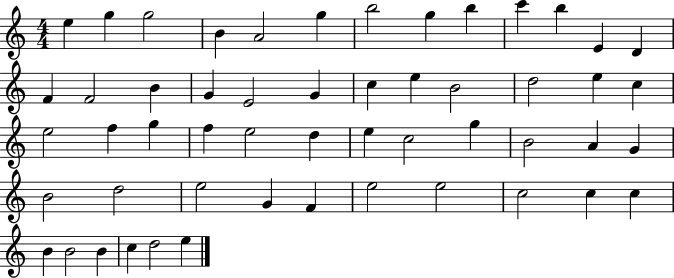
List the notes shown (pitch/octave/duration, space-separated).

E5/q G5/q G5/h B4/q A4/h G5/q B5/h G5/q B5/q C6/q B5/q E4/q D4/q F4/q F4/h B4/q G4/q E4/h G4/q C5/q E5/q B4/h D5/h E5/q C5/q E5/h F5/q G5/q F5/q E5/h D5/q E5/q C5/h G5/q B4/h A4/q G4/q B4/h D5/h E5/h G4/q F4/q E5/h E5/h C5/h C5/q C5/q B4/q B4/h B4/q C5/q D5/h E5/q